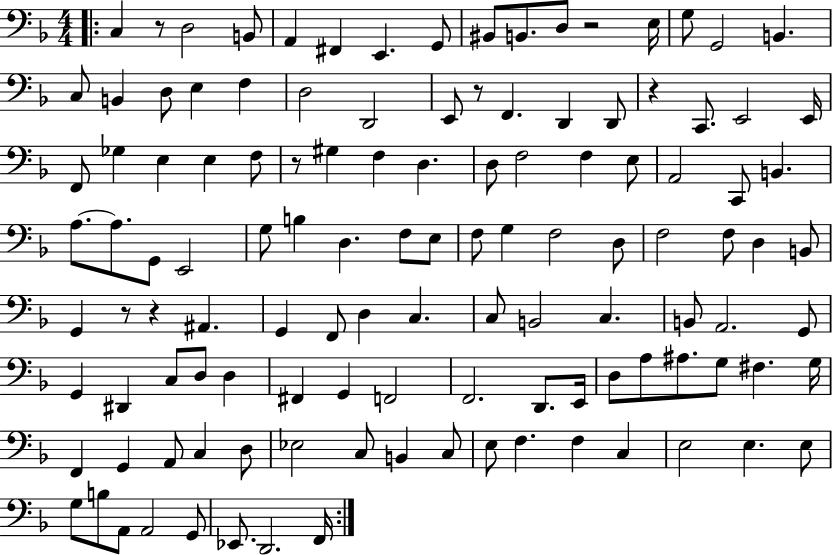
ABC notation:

X:1
T:
M:4/4
L:1/8
K:F clef=bass
|: C,2 z D,4 =B,, | A,,2 ^F,,2 E,,3 G,, | ^B,, =B,,3/2 D, z4 E,/2 | G, G,,4 =B,,3 |
C, =B,,2 D, E,2 F,2 | D,4 D,,4 | E,, z F,,3 D,,2 D,, | z2 C,,3/2 E,,4 E,,/2 |
F,, _G,2 E,2 E,2 F, | z ^G,2 F,2 D,3 | D, F,4 F,2 E, | A,,4 C,, =B,,3 |
A,3/2- A,3/2 G,, E,,4 | G, =B,2 D,3 F, E, | F, G,2 F,4 D, | F,4 F, D,2 =B,, |
G,,2 z z2 ^A,,3 | G,,2 F,, D,2 C,3 | C, =B,,4 C,3 | =B,, A,,6 G,, |
G,,2 ^D,,2 C, =D, =D,2 | ^F,,2 G,,2 =F,,4 | F,,6 D,,3/2 E,,/2 | D, A, ^A,3/2 G, ^F,3 G,/2 |
F,,2 G,,2 A,, C,2 D, | _E,4 C, =B,,2 C, | E, F,3 F,2 C,2 | E,4 E,3 E, |
G, =B, A,, A,,4 G,, | _E,,3/2 D,,6 F,,/2 :|